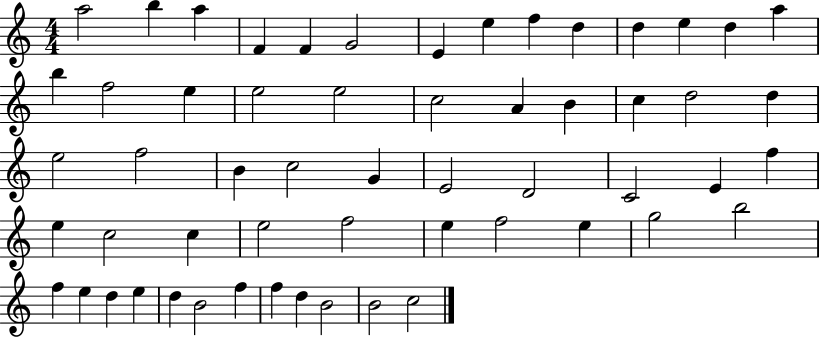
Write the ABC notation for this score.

X:1
T:
M:4/4
L:1/8
K:C
a4 b2 a2 | F2 F2 G4 | E2 e2 f2 d2 | d2 e2 d2 a2 |
b2 f4 e2 | e4 e4 | c4 A2 B2 | c2 d4 d2 |
e4 f4 | B2 c4 G2 | E4 D4 | C4 E2 f2 |
e2 c4 c2 | e4 f4 | e2 f4 e2 | g4 b4 |
f2 e2 d2 e2 | d2 B4 f2 | f2 d2 B4 | B4 c4 |]